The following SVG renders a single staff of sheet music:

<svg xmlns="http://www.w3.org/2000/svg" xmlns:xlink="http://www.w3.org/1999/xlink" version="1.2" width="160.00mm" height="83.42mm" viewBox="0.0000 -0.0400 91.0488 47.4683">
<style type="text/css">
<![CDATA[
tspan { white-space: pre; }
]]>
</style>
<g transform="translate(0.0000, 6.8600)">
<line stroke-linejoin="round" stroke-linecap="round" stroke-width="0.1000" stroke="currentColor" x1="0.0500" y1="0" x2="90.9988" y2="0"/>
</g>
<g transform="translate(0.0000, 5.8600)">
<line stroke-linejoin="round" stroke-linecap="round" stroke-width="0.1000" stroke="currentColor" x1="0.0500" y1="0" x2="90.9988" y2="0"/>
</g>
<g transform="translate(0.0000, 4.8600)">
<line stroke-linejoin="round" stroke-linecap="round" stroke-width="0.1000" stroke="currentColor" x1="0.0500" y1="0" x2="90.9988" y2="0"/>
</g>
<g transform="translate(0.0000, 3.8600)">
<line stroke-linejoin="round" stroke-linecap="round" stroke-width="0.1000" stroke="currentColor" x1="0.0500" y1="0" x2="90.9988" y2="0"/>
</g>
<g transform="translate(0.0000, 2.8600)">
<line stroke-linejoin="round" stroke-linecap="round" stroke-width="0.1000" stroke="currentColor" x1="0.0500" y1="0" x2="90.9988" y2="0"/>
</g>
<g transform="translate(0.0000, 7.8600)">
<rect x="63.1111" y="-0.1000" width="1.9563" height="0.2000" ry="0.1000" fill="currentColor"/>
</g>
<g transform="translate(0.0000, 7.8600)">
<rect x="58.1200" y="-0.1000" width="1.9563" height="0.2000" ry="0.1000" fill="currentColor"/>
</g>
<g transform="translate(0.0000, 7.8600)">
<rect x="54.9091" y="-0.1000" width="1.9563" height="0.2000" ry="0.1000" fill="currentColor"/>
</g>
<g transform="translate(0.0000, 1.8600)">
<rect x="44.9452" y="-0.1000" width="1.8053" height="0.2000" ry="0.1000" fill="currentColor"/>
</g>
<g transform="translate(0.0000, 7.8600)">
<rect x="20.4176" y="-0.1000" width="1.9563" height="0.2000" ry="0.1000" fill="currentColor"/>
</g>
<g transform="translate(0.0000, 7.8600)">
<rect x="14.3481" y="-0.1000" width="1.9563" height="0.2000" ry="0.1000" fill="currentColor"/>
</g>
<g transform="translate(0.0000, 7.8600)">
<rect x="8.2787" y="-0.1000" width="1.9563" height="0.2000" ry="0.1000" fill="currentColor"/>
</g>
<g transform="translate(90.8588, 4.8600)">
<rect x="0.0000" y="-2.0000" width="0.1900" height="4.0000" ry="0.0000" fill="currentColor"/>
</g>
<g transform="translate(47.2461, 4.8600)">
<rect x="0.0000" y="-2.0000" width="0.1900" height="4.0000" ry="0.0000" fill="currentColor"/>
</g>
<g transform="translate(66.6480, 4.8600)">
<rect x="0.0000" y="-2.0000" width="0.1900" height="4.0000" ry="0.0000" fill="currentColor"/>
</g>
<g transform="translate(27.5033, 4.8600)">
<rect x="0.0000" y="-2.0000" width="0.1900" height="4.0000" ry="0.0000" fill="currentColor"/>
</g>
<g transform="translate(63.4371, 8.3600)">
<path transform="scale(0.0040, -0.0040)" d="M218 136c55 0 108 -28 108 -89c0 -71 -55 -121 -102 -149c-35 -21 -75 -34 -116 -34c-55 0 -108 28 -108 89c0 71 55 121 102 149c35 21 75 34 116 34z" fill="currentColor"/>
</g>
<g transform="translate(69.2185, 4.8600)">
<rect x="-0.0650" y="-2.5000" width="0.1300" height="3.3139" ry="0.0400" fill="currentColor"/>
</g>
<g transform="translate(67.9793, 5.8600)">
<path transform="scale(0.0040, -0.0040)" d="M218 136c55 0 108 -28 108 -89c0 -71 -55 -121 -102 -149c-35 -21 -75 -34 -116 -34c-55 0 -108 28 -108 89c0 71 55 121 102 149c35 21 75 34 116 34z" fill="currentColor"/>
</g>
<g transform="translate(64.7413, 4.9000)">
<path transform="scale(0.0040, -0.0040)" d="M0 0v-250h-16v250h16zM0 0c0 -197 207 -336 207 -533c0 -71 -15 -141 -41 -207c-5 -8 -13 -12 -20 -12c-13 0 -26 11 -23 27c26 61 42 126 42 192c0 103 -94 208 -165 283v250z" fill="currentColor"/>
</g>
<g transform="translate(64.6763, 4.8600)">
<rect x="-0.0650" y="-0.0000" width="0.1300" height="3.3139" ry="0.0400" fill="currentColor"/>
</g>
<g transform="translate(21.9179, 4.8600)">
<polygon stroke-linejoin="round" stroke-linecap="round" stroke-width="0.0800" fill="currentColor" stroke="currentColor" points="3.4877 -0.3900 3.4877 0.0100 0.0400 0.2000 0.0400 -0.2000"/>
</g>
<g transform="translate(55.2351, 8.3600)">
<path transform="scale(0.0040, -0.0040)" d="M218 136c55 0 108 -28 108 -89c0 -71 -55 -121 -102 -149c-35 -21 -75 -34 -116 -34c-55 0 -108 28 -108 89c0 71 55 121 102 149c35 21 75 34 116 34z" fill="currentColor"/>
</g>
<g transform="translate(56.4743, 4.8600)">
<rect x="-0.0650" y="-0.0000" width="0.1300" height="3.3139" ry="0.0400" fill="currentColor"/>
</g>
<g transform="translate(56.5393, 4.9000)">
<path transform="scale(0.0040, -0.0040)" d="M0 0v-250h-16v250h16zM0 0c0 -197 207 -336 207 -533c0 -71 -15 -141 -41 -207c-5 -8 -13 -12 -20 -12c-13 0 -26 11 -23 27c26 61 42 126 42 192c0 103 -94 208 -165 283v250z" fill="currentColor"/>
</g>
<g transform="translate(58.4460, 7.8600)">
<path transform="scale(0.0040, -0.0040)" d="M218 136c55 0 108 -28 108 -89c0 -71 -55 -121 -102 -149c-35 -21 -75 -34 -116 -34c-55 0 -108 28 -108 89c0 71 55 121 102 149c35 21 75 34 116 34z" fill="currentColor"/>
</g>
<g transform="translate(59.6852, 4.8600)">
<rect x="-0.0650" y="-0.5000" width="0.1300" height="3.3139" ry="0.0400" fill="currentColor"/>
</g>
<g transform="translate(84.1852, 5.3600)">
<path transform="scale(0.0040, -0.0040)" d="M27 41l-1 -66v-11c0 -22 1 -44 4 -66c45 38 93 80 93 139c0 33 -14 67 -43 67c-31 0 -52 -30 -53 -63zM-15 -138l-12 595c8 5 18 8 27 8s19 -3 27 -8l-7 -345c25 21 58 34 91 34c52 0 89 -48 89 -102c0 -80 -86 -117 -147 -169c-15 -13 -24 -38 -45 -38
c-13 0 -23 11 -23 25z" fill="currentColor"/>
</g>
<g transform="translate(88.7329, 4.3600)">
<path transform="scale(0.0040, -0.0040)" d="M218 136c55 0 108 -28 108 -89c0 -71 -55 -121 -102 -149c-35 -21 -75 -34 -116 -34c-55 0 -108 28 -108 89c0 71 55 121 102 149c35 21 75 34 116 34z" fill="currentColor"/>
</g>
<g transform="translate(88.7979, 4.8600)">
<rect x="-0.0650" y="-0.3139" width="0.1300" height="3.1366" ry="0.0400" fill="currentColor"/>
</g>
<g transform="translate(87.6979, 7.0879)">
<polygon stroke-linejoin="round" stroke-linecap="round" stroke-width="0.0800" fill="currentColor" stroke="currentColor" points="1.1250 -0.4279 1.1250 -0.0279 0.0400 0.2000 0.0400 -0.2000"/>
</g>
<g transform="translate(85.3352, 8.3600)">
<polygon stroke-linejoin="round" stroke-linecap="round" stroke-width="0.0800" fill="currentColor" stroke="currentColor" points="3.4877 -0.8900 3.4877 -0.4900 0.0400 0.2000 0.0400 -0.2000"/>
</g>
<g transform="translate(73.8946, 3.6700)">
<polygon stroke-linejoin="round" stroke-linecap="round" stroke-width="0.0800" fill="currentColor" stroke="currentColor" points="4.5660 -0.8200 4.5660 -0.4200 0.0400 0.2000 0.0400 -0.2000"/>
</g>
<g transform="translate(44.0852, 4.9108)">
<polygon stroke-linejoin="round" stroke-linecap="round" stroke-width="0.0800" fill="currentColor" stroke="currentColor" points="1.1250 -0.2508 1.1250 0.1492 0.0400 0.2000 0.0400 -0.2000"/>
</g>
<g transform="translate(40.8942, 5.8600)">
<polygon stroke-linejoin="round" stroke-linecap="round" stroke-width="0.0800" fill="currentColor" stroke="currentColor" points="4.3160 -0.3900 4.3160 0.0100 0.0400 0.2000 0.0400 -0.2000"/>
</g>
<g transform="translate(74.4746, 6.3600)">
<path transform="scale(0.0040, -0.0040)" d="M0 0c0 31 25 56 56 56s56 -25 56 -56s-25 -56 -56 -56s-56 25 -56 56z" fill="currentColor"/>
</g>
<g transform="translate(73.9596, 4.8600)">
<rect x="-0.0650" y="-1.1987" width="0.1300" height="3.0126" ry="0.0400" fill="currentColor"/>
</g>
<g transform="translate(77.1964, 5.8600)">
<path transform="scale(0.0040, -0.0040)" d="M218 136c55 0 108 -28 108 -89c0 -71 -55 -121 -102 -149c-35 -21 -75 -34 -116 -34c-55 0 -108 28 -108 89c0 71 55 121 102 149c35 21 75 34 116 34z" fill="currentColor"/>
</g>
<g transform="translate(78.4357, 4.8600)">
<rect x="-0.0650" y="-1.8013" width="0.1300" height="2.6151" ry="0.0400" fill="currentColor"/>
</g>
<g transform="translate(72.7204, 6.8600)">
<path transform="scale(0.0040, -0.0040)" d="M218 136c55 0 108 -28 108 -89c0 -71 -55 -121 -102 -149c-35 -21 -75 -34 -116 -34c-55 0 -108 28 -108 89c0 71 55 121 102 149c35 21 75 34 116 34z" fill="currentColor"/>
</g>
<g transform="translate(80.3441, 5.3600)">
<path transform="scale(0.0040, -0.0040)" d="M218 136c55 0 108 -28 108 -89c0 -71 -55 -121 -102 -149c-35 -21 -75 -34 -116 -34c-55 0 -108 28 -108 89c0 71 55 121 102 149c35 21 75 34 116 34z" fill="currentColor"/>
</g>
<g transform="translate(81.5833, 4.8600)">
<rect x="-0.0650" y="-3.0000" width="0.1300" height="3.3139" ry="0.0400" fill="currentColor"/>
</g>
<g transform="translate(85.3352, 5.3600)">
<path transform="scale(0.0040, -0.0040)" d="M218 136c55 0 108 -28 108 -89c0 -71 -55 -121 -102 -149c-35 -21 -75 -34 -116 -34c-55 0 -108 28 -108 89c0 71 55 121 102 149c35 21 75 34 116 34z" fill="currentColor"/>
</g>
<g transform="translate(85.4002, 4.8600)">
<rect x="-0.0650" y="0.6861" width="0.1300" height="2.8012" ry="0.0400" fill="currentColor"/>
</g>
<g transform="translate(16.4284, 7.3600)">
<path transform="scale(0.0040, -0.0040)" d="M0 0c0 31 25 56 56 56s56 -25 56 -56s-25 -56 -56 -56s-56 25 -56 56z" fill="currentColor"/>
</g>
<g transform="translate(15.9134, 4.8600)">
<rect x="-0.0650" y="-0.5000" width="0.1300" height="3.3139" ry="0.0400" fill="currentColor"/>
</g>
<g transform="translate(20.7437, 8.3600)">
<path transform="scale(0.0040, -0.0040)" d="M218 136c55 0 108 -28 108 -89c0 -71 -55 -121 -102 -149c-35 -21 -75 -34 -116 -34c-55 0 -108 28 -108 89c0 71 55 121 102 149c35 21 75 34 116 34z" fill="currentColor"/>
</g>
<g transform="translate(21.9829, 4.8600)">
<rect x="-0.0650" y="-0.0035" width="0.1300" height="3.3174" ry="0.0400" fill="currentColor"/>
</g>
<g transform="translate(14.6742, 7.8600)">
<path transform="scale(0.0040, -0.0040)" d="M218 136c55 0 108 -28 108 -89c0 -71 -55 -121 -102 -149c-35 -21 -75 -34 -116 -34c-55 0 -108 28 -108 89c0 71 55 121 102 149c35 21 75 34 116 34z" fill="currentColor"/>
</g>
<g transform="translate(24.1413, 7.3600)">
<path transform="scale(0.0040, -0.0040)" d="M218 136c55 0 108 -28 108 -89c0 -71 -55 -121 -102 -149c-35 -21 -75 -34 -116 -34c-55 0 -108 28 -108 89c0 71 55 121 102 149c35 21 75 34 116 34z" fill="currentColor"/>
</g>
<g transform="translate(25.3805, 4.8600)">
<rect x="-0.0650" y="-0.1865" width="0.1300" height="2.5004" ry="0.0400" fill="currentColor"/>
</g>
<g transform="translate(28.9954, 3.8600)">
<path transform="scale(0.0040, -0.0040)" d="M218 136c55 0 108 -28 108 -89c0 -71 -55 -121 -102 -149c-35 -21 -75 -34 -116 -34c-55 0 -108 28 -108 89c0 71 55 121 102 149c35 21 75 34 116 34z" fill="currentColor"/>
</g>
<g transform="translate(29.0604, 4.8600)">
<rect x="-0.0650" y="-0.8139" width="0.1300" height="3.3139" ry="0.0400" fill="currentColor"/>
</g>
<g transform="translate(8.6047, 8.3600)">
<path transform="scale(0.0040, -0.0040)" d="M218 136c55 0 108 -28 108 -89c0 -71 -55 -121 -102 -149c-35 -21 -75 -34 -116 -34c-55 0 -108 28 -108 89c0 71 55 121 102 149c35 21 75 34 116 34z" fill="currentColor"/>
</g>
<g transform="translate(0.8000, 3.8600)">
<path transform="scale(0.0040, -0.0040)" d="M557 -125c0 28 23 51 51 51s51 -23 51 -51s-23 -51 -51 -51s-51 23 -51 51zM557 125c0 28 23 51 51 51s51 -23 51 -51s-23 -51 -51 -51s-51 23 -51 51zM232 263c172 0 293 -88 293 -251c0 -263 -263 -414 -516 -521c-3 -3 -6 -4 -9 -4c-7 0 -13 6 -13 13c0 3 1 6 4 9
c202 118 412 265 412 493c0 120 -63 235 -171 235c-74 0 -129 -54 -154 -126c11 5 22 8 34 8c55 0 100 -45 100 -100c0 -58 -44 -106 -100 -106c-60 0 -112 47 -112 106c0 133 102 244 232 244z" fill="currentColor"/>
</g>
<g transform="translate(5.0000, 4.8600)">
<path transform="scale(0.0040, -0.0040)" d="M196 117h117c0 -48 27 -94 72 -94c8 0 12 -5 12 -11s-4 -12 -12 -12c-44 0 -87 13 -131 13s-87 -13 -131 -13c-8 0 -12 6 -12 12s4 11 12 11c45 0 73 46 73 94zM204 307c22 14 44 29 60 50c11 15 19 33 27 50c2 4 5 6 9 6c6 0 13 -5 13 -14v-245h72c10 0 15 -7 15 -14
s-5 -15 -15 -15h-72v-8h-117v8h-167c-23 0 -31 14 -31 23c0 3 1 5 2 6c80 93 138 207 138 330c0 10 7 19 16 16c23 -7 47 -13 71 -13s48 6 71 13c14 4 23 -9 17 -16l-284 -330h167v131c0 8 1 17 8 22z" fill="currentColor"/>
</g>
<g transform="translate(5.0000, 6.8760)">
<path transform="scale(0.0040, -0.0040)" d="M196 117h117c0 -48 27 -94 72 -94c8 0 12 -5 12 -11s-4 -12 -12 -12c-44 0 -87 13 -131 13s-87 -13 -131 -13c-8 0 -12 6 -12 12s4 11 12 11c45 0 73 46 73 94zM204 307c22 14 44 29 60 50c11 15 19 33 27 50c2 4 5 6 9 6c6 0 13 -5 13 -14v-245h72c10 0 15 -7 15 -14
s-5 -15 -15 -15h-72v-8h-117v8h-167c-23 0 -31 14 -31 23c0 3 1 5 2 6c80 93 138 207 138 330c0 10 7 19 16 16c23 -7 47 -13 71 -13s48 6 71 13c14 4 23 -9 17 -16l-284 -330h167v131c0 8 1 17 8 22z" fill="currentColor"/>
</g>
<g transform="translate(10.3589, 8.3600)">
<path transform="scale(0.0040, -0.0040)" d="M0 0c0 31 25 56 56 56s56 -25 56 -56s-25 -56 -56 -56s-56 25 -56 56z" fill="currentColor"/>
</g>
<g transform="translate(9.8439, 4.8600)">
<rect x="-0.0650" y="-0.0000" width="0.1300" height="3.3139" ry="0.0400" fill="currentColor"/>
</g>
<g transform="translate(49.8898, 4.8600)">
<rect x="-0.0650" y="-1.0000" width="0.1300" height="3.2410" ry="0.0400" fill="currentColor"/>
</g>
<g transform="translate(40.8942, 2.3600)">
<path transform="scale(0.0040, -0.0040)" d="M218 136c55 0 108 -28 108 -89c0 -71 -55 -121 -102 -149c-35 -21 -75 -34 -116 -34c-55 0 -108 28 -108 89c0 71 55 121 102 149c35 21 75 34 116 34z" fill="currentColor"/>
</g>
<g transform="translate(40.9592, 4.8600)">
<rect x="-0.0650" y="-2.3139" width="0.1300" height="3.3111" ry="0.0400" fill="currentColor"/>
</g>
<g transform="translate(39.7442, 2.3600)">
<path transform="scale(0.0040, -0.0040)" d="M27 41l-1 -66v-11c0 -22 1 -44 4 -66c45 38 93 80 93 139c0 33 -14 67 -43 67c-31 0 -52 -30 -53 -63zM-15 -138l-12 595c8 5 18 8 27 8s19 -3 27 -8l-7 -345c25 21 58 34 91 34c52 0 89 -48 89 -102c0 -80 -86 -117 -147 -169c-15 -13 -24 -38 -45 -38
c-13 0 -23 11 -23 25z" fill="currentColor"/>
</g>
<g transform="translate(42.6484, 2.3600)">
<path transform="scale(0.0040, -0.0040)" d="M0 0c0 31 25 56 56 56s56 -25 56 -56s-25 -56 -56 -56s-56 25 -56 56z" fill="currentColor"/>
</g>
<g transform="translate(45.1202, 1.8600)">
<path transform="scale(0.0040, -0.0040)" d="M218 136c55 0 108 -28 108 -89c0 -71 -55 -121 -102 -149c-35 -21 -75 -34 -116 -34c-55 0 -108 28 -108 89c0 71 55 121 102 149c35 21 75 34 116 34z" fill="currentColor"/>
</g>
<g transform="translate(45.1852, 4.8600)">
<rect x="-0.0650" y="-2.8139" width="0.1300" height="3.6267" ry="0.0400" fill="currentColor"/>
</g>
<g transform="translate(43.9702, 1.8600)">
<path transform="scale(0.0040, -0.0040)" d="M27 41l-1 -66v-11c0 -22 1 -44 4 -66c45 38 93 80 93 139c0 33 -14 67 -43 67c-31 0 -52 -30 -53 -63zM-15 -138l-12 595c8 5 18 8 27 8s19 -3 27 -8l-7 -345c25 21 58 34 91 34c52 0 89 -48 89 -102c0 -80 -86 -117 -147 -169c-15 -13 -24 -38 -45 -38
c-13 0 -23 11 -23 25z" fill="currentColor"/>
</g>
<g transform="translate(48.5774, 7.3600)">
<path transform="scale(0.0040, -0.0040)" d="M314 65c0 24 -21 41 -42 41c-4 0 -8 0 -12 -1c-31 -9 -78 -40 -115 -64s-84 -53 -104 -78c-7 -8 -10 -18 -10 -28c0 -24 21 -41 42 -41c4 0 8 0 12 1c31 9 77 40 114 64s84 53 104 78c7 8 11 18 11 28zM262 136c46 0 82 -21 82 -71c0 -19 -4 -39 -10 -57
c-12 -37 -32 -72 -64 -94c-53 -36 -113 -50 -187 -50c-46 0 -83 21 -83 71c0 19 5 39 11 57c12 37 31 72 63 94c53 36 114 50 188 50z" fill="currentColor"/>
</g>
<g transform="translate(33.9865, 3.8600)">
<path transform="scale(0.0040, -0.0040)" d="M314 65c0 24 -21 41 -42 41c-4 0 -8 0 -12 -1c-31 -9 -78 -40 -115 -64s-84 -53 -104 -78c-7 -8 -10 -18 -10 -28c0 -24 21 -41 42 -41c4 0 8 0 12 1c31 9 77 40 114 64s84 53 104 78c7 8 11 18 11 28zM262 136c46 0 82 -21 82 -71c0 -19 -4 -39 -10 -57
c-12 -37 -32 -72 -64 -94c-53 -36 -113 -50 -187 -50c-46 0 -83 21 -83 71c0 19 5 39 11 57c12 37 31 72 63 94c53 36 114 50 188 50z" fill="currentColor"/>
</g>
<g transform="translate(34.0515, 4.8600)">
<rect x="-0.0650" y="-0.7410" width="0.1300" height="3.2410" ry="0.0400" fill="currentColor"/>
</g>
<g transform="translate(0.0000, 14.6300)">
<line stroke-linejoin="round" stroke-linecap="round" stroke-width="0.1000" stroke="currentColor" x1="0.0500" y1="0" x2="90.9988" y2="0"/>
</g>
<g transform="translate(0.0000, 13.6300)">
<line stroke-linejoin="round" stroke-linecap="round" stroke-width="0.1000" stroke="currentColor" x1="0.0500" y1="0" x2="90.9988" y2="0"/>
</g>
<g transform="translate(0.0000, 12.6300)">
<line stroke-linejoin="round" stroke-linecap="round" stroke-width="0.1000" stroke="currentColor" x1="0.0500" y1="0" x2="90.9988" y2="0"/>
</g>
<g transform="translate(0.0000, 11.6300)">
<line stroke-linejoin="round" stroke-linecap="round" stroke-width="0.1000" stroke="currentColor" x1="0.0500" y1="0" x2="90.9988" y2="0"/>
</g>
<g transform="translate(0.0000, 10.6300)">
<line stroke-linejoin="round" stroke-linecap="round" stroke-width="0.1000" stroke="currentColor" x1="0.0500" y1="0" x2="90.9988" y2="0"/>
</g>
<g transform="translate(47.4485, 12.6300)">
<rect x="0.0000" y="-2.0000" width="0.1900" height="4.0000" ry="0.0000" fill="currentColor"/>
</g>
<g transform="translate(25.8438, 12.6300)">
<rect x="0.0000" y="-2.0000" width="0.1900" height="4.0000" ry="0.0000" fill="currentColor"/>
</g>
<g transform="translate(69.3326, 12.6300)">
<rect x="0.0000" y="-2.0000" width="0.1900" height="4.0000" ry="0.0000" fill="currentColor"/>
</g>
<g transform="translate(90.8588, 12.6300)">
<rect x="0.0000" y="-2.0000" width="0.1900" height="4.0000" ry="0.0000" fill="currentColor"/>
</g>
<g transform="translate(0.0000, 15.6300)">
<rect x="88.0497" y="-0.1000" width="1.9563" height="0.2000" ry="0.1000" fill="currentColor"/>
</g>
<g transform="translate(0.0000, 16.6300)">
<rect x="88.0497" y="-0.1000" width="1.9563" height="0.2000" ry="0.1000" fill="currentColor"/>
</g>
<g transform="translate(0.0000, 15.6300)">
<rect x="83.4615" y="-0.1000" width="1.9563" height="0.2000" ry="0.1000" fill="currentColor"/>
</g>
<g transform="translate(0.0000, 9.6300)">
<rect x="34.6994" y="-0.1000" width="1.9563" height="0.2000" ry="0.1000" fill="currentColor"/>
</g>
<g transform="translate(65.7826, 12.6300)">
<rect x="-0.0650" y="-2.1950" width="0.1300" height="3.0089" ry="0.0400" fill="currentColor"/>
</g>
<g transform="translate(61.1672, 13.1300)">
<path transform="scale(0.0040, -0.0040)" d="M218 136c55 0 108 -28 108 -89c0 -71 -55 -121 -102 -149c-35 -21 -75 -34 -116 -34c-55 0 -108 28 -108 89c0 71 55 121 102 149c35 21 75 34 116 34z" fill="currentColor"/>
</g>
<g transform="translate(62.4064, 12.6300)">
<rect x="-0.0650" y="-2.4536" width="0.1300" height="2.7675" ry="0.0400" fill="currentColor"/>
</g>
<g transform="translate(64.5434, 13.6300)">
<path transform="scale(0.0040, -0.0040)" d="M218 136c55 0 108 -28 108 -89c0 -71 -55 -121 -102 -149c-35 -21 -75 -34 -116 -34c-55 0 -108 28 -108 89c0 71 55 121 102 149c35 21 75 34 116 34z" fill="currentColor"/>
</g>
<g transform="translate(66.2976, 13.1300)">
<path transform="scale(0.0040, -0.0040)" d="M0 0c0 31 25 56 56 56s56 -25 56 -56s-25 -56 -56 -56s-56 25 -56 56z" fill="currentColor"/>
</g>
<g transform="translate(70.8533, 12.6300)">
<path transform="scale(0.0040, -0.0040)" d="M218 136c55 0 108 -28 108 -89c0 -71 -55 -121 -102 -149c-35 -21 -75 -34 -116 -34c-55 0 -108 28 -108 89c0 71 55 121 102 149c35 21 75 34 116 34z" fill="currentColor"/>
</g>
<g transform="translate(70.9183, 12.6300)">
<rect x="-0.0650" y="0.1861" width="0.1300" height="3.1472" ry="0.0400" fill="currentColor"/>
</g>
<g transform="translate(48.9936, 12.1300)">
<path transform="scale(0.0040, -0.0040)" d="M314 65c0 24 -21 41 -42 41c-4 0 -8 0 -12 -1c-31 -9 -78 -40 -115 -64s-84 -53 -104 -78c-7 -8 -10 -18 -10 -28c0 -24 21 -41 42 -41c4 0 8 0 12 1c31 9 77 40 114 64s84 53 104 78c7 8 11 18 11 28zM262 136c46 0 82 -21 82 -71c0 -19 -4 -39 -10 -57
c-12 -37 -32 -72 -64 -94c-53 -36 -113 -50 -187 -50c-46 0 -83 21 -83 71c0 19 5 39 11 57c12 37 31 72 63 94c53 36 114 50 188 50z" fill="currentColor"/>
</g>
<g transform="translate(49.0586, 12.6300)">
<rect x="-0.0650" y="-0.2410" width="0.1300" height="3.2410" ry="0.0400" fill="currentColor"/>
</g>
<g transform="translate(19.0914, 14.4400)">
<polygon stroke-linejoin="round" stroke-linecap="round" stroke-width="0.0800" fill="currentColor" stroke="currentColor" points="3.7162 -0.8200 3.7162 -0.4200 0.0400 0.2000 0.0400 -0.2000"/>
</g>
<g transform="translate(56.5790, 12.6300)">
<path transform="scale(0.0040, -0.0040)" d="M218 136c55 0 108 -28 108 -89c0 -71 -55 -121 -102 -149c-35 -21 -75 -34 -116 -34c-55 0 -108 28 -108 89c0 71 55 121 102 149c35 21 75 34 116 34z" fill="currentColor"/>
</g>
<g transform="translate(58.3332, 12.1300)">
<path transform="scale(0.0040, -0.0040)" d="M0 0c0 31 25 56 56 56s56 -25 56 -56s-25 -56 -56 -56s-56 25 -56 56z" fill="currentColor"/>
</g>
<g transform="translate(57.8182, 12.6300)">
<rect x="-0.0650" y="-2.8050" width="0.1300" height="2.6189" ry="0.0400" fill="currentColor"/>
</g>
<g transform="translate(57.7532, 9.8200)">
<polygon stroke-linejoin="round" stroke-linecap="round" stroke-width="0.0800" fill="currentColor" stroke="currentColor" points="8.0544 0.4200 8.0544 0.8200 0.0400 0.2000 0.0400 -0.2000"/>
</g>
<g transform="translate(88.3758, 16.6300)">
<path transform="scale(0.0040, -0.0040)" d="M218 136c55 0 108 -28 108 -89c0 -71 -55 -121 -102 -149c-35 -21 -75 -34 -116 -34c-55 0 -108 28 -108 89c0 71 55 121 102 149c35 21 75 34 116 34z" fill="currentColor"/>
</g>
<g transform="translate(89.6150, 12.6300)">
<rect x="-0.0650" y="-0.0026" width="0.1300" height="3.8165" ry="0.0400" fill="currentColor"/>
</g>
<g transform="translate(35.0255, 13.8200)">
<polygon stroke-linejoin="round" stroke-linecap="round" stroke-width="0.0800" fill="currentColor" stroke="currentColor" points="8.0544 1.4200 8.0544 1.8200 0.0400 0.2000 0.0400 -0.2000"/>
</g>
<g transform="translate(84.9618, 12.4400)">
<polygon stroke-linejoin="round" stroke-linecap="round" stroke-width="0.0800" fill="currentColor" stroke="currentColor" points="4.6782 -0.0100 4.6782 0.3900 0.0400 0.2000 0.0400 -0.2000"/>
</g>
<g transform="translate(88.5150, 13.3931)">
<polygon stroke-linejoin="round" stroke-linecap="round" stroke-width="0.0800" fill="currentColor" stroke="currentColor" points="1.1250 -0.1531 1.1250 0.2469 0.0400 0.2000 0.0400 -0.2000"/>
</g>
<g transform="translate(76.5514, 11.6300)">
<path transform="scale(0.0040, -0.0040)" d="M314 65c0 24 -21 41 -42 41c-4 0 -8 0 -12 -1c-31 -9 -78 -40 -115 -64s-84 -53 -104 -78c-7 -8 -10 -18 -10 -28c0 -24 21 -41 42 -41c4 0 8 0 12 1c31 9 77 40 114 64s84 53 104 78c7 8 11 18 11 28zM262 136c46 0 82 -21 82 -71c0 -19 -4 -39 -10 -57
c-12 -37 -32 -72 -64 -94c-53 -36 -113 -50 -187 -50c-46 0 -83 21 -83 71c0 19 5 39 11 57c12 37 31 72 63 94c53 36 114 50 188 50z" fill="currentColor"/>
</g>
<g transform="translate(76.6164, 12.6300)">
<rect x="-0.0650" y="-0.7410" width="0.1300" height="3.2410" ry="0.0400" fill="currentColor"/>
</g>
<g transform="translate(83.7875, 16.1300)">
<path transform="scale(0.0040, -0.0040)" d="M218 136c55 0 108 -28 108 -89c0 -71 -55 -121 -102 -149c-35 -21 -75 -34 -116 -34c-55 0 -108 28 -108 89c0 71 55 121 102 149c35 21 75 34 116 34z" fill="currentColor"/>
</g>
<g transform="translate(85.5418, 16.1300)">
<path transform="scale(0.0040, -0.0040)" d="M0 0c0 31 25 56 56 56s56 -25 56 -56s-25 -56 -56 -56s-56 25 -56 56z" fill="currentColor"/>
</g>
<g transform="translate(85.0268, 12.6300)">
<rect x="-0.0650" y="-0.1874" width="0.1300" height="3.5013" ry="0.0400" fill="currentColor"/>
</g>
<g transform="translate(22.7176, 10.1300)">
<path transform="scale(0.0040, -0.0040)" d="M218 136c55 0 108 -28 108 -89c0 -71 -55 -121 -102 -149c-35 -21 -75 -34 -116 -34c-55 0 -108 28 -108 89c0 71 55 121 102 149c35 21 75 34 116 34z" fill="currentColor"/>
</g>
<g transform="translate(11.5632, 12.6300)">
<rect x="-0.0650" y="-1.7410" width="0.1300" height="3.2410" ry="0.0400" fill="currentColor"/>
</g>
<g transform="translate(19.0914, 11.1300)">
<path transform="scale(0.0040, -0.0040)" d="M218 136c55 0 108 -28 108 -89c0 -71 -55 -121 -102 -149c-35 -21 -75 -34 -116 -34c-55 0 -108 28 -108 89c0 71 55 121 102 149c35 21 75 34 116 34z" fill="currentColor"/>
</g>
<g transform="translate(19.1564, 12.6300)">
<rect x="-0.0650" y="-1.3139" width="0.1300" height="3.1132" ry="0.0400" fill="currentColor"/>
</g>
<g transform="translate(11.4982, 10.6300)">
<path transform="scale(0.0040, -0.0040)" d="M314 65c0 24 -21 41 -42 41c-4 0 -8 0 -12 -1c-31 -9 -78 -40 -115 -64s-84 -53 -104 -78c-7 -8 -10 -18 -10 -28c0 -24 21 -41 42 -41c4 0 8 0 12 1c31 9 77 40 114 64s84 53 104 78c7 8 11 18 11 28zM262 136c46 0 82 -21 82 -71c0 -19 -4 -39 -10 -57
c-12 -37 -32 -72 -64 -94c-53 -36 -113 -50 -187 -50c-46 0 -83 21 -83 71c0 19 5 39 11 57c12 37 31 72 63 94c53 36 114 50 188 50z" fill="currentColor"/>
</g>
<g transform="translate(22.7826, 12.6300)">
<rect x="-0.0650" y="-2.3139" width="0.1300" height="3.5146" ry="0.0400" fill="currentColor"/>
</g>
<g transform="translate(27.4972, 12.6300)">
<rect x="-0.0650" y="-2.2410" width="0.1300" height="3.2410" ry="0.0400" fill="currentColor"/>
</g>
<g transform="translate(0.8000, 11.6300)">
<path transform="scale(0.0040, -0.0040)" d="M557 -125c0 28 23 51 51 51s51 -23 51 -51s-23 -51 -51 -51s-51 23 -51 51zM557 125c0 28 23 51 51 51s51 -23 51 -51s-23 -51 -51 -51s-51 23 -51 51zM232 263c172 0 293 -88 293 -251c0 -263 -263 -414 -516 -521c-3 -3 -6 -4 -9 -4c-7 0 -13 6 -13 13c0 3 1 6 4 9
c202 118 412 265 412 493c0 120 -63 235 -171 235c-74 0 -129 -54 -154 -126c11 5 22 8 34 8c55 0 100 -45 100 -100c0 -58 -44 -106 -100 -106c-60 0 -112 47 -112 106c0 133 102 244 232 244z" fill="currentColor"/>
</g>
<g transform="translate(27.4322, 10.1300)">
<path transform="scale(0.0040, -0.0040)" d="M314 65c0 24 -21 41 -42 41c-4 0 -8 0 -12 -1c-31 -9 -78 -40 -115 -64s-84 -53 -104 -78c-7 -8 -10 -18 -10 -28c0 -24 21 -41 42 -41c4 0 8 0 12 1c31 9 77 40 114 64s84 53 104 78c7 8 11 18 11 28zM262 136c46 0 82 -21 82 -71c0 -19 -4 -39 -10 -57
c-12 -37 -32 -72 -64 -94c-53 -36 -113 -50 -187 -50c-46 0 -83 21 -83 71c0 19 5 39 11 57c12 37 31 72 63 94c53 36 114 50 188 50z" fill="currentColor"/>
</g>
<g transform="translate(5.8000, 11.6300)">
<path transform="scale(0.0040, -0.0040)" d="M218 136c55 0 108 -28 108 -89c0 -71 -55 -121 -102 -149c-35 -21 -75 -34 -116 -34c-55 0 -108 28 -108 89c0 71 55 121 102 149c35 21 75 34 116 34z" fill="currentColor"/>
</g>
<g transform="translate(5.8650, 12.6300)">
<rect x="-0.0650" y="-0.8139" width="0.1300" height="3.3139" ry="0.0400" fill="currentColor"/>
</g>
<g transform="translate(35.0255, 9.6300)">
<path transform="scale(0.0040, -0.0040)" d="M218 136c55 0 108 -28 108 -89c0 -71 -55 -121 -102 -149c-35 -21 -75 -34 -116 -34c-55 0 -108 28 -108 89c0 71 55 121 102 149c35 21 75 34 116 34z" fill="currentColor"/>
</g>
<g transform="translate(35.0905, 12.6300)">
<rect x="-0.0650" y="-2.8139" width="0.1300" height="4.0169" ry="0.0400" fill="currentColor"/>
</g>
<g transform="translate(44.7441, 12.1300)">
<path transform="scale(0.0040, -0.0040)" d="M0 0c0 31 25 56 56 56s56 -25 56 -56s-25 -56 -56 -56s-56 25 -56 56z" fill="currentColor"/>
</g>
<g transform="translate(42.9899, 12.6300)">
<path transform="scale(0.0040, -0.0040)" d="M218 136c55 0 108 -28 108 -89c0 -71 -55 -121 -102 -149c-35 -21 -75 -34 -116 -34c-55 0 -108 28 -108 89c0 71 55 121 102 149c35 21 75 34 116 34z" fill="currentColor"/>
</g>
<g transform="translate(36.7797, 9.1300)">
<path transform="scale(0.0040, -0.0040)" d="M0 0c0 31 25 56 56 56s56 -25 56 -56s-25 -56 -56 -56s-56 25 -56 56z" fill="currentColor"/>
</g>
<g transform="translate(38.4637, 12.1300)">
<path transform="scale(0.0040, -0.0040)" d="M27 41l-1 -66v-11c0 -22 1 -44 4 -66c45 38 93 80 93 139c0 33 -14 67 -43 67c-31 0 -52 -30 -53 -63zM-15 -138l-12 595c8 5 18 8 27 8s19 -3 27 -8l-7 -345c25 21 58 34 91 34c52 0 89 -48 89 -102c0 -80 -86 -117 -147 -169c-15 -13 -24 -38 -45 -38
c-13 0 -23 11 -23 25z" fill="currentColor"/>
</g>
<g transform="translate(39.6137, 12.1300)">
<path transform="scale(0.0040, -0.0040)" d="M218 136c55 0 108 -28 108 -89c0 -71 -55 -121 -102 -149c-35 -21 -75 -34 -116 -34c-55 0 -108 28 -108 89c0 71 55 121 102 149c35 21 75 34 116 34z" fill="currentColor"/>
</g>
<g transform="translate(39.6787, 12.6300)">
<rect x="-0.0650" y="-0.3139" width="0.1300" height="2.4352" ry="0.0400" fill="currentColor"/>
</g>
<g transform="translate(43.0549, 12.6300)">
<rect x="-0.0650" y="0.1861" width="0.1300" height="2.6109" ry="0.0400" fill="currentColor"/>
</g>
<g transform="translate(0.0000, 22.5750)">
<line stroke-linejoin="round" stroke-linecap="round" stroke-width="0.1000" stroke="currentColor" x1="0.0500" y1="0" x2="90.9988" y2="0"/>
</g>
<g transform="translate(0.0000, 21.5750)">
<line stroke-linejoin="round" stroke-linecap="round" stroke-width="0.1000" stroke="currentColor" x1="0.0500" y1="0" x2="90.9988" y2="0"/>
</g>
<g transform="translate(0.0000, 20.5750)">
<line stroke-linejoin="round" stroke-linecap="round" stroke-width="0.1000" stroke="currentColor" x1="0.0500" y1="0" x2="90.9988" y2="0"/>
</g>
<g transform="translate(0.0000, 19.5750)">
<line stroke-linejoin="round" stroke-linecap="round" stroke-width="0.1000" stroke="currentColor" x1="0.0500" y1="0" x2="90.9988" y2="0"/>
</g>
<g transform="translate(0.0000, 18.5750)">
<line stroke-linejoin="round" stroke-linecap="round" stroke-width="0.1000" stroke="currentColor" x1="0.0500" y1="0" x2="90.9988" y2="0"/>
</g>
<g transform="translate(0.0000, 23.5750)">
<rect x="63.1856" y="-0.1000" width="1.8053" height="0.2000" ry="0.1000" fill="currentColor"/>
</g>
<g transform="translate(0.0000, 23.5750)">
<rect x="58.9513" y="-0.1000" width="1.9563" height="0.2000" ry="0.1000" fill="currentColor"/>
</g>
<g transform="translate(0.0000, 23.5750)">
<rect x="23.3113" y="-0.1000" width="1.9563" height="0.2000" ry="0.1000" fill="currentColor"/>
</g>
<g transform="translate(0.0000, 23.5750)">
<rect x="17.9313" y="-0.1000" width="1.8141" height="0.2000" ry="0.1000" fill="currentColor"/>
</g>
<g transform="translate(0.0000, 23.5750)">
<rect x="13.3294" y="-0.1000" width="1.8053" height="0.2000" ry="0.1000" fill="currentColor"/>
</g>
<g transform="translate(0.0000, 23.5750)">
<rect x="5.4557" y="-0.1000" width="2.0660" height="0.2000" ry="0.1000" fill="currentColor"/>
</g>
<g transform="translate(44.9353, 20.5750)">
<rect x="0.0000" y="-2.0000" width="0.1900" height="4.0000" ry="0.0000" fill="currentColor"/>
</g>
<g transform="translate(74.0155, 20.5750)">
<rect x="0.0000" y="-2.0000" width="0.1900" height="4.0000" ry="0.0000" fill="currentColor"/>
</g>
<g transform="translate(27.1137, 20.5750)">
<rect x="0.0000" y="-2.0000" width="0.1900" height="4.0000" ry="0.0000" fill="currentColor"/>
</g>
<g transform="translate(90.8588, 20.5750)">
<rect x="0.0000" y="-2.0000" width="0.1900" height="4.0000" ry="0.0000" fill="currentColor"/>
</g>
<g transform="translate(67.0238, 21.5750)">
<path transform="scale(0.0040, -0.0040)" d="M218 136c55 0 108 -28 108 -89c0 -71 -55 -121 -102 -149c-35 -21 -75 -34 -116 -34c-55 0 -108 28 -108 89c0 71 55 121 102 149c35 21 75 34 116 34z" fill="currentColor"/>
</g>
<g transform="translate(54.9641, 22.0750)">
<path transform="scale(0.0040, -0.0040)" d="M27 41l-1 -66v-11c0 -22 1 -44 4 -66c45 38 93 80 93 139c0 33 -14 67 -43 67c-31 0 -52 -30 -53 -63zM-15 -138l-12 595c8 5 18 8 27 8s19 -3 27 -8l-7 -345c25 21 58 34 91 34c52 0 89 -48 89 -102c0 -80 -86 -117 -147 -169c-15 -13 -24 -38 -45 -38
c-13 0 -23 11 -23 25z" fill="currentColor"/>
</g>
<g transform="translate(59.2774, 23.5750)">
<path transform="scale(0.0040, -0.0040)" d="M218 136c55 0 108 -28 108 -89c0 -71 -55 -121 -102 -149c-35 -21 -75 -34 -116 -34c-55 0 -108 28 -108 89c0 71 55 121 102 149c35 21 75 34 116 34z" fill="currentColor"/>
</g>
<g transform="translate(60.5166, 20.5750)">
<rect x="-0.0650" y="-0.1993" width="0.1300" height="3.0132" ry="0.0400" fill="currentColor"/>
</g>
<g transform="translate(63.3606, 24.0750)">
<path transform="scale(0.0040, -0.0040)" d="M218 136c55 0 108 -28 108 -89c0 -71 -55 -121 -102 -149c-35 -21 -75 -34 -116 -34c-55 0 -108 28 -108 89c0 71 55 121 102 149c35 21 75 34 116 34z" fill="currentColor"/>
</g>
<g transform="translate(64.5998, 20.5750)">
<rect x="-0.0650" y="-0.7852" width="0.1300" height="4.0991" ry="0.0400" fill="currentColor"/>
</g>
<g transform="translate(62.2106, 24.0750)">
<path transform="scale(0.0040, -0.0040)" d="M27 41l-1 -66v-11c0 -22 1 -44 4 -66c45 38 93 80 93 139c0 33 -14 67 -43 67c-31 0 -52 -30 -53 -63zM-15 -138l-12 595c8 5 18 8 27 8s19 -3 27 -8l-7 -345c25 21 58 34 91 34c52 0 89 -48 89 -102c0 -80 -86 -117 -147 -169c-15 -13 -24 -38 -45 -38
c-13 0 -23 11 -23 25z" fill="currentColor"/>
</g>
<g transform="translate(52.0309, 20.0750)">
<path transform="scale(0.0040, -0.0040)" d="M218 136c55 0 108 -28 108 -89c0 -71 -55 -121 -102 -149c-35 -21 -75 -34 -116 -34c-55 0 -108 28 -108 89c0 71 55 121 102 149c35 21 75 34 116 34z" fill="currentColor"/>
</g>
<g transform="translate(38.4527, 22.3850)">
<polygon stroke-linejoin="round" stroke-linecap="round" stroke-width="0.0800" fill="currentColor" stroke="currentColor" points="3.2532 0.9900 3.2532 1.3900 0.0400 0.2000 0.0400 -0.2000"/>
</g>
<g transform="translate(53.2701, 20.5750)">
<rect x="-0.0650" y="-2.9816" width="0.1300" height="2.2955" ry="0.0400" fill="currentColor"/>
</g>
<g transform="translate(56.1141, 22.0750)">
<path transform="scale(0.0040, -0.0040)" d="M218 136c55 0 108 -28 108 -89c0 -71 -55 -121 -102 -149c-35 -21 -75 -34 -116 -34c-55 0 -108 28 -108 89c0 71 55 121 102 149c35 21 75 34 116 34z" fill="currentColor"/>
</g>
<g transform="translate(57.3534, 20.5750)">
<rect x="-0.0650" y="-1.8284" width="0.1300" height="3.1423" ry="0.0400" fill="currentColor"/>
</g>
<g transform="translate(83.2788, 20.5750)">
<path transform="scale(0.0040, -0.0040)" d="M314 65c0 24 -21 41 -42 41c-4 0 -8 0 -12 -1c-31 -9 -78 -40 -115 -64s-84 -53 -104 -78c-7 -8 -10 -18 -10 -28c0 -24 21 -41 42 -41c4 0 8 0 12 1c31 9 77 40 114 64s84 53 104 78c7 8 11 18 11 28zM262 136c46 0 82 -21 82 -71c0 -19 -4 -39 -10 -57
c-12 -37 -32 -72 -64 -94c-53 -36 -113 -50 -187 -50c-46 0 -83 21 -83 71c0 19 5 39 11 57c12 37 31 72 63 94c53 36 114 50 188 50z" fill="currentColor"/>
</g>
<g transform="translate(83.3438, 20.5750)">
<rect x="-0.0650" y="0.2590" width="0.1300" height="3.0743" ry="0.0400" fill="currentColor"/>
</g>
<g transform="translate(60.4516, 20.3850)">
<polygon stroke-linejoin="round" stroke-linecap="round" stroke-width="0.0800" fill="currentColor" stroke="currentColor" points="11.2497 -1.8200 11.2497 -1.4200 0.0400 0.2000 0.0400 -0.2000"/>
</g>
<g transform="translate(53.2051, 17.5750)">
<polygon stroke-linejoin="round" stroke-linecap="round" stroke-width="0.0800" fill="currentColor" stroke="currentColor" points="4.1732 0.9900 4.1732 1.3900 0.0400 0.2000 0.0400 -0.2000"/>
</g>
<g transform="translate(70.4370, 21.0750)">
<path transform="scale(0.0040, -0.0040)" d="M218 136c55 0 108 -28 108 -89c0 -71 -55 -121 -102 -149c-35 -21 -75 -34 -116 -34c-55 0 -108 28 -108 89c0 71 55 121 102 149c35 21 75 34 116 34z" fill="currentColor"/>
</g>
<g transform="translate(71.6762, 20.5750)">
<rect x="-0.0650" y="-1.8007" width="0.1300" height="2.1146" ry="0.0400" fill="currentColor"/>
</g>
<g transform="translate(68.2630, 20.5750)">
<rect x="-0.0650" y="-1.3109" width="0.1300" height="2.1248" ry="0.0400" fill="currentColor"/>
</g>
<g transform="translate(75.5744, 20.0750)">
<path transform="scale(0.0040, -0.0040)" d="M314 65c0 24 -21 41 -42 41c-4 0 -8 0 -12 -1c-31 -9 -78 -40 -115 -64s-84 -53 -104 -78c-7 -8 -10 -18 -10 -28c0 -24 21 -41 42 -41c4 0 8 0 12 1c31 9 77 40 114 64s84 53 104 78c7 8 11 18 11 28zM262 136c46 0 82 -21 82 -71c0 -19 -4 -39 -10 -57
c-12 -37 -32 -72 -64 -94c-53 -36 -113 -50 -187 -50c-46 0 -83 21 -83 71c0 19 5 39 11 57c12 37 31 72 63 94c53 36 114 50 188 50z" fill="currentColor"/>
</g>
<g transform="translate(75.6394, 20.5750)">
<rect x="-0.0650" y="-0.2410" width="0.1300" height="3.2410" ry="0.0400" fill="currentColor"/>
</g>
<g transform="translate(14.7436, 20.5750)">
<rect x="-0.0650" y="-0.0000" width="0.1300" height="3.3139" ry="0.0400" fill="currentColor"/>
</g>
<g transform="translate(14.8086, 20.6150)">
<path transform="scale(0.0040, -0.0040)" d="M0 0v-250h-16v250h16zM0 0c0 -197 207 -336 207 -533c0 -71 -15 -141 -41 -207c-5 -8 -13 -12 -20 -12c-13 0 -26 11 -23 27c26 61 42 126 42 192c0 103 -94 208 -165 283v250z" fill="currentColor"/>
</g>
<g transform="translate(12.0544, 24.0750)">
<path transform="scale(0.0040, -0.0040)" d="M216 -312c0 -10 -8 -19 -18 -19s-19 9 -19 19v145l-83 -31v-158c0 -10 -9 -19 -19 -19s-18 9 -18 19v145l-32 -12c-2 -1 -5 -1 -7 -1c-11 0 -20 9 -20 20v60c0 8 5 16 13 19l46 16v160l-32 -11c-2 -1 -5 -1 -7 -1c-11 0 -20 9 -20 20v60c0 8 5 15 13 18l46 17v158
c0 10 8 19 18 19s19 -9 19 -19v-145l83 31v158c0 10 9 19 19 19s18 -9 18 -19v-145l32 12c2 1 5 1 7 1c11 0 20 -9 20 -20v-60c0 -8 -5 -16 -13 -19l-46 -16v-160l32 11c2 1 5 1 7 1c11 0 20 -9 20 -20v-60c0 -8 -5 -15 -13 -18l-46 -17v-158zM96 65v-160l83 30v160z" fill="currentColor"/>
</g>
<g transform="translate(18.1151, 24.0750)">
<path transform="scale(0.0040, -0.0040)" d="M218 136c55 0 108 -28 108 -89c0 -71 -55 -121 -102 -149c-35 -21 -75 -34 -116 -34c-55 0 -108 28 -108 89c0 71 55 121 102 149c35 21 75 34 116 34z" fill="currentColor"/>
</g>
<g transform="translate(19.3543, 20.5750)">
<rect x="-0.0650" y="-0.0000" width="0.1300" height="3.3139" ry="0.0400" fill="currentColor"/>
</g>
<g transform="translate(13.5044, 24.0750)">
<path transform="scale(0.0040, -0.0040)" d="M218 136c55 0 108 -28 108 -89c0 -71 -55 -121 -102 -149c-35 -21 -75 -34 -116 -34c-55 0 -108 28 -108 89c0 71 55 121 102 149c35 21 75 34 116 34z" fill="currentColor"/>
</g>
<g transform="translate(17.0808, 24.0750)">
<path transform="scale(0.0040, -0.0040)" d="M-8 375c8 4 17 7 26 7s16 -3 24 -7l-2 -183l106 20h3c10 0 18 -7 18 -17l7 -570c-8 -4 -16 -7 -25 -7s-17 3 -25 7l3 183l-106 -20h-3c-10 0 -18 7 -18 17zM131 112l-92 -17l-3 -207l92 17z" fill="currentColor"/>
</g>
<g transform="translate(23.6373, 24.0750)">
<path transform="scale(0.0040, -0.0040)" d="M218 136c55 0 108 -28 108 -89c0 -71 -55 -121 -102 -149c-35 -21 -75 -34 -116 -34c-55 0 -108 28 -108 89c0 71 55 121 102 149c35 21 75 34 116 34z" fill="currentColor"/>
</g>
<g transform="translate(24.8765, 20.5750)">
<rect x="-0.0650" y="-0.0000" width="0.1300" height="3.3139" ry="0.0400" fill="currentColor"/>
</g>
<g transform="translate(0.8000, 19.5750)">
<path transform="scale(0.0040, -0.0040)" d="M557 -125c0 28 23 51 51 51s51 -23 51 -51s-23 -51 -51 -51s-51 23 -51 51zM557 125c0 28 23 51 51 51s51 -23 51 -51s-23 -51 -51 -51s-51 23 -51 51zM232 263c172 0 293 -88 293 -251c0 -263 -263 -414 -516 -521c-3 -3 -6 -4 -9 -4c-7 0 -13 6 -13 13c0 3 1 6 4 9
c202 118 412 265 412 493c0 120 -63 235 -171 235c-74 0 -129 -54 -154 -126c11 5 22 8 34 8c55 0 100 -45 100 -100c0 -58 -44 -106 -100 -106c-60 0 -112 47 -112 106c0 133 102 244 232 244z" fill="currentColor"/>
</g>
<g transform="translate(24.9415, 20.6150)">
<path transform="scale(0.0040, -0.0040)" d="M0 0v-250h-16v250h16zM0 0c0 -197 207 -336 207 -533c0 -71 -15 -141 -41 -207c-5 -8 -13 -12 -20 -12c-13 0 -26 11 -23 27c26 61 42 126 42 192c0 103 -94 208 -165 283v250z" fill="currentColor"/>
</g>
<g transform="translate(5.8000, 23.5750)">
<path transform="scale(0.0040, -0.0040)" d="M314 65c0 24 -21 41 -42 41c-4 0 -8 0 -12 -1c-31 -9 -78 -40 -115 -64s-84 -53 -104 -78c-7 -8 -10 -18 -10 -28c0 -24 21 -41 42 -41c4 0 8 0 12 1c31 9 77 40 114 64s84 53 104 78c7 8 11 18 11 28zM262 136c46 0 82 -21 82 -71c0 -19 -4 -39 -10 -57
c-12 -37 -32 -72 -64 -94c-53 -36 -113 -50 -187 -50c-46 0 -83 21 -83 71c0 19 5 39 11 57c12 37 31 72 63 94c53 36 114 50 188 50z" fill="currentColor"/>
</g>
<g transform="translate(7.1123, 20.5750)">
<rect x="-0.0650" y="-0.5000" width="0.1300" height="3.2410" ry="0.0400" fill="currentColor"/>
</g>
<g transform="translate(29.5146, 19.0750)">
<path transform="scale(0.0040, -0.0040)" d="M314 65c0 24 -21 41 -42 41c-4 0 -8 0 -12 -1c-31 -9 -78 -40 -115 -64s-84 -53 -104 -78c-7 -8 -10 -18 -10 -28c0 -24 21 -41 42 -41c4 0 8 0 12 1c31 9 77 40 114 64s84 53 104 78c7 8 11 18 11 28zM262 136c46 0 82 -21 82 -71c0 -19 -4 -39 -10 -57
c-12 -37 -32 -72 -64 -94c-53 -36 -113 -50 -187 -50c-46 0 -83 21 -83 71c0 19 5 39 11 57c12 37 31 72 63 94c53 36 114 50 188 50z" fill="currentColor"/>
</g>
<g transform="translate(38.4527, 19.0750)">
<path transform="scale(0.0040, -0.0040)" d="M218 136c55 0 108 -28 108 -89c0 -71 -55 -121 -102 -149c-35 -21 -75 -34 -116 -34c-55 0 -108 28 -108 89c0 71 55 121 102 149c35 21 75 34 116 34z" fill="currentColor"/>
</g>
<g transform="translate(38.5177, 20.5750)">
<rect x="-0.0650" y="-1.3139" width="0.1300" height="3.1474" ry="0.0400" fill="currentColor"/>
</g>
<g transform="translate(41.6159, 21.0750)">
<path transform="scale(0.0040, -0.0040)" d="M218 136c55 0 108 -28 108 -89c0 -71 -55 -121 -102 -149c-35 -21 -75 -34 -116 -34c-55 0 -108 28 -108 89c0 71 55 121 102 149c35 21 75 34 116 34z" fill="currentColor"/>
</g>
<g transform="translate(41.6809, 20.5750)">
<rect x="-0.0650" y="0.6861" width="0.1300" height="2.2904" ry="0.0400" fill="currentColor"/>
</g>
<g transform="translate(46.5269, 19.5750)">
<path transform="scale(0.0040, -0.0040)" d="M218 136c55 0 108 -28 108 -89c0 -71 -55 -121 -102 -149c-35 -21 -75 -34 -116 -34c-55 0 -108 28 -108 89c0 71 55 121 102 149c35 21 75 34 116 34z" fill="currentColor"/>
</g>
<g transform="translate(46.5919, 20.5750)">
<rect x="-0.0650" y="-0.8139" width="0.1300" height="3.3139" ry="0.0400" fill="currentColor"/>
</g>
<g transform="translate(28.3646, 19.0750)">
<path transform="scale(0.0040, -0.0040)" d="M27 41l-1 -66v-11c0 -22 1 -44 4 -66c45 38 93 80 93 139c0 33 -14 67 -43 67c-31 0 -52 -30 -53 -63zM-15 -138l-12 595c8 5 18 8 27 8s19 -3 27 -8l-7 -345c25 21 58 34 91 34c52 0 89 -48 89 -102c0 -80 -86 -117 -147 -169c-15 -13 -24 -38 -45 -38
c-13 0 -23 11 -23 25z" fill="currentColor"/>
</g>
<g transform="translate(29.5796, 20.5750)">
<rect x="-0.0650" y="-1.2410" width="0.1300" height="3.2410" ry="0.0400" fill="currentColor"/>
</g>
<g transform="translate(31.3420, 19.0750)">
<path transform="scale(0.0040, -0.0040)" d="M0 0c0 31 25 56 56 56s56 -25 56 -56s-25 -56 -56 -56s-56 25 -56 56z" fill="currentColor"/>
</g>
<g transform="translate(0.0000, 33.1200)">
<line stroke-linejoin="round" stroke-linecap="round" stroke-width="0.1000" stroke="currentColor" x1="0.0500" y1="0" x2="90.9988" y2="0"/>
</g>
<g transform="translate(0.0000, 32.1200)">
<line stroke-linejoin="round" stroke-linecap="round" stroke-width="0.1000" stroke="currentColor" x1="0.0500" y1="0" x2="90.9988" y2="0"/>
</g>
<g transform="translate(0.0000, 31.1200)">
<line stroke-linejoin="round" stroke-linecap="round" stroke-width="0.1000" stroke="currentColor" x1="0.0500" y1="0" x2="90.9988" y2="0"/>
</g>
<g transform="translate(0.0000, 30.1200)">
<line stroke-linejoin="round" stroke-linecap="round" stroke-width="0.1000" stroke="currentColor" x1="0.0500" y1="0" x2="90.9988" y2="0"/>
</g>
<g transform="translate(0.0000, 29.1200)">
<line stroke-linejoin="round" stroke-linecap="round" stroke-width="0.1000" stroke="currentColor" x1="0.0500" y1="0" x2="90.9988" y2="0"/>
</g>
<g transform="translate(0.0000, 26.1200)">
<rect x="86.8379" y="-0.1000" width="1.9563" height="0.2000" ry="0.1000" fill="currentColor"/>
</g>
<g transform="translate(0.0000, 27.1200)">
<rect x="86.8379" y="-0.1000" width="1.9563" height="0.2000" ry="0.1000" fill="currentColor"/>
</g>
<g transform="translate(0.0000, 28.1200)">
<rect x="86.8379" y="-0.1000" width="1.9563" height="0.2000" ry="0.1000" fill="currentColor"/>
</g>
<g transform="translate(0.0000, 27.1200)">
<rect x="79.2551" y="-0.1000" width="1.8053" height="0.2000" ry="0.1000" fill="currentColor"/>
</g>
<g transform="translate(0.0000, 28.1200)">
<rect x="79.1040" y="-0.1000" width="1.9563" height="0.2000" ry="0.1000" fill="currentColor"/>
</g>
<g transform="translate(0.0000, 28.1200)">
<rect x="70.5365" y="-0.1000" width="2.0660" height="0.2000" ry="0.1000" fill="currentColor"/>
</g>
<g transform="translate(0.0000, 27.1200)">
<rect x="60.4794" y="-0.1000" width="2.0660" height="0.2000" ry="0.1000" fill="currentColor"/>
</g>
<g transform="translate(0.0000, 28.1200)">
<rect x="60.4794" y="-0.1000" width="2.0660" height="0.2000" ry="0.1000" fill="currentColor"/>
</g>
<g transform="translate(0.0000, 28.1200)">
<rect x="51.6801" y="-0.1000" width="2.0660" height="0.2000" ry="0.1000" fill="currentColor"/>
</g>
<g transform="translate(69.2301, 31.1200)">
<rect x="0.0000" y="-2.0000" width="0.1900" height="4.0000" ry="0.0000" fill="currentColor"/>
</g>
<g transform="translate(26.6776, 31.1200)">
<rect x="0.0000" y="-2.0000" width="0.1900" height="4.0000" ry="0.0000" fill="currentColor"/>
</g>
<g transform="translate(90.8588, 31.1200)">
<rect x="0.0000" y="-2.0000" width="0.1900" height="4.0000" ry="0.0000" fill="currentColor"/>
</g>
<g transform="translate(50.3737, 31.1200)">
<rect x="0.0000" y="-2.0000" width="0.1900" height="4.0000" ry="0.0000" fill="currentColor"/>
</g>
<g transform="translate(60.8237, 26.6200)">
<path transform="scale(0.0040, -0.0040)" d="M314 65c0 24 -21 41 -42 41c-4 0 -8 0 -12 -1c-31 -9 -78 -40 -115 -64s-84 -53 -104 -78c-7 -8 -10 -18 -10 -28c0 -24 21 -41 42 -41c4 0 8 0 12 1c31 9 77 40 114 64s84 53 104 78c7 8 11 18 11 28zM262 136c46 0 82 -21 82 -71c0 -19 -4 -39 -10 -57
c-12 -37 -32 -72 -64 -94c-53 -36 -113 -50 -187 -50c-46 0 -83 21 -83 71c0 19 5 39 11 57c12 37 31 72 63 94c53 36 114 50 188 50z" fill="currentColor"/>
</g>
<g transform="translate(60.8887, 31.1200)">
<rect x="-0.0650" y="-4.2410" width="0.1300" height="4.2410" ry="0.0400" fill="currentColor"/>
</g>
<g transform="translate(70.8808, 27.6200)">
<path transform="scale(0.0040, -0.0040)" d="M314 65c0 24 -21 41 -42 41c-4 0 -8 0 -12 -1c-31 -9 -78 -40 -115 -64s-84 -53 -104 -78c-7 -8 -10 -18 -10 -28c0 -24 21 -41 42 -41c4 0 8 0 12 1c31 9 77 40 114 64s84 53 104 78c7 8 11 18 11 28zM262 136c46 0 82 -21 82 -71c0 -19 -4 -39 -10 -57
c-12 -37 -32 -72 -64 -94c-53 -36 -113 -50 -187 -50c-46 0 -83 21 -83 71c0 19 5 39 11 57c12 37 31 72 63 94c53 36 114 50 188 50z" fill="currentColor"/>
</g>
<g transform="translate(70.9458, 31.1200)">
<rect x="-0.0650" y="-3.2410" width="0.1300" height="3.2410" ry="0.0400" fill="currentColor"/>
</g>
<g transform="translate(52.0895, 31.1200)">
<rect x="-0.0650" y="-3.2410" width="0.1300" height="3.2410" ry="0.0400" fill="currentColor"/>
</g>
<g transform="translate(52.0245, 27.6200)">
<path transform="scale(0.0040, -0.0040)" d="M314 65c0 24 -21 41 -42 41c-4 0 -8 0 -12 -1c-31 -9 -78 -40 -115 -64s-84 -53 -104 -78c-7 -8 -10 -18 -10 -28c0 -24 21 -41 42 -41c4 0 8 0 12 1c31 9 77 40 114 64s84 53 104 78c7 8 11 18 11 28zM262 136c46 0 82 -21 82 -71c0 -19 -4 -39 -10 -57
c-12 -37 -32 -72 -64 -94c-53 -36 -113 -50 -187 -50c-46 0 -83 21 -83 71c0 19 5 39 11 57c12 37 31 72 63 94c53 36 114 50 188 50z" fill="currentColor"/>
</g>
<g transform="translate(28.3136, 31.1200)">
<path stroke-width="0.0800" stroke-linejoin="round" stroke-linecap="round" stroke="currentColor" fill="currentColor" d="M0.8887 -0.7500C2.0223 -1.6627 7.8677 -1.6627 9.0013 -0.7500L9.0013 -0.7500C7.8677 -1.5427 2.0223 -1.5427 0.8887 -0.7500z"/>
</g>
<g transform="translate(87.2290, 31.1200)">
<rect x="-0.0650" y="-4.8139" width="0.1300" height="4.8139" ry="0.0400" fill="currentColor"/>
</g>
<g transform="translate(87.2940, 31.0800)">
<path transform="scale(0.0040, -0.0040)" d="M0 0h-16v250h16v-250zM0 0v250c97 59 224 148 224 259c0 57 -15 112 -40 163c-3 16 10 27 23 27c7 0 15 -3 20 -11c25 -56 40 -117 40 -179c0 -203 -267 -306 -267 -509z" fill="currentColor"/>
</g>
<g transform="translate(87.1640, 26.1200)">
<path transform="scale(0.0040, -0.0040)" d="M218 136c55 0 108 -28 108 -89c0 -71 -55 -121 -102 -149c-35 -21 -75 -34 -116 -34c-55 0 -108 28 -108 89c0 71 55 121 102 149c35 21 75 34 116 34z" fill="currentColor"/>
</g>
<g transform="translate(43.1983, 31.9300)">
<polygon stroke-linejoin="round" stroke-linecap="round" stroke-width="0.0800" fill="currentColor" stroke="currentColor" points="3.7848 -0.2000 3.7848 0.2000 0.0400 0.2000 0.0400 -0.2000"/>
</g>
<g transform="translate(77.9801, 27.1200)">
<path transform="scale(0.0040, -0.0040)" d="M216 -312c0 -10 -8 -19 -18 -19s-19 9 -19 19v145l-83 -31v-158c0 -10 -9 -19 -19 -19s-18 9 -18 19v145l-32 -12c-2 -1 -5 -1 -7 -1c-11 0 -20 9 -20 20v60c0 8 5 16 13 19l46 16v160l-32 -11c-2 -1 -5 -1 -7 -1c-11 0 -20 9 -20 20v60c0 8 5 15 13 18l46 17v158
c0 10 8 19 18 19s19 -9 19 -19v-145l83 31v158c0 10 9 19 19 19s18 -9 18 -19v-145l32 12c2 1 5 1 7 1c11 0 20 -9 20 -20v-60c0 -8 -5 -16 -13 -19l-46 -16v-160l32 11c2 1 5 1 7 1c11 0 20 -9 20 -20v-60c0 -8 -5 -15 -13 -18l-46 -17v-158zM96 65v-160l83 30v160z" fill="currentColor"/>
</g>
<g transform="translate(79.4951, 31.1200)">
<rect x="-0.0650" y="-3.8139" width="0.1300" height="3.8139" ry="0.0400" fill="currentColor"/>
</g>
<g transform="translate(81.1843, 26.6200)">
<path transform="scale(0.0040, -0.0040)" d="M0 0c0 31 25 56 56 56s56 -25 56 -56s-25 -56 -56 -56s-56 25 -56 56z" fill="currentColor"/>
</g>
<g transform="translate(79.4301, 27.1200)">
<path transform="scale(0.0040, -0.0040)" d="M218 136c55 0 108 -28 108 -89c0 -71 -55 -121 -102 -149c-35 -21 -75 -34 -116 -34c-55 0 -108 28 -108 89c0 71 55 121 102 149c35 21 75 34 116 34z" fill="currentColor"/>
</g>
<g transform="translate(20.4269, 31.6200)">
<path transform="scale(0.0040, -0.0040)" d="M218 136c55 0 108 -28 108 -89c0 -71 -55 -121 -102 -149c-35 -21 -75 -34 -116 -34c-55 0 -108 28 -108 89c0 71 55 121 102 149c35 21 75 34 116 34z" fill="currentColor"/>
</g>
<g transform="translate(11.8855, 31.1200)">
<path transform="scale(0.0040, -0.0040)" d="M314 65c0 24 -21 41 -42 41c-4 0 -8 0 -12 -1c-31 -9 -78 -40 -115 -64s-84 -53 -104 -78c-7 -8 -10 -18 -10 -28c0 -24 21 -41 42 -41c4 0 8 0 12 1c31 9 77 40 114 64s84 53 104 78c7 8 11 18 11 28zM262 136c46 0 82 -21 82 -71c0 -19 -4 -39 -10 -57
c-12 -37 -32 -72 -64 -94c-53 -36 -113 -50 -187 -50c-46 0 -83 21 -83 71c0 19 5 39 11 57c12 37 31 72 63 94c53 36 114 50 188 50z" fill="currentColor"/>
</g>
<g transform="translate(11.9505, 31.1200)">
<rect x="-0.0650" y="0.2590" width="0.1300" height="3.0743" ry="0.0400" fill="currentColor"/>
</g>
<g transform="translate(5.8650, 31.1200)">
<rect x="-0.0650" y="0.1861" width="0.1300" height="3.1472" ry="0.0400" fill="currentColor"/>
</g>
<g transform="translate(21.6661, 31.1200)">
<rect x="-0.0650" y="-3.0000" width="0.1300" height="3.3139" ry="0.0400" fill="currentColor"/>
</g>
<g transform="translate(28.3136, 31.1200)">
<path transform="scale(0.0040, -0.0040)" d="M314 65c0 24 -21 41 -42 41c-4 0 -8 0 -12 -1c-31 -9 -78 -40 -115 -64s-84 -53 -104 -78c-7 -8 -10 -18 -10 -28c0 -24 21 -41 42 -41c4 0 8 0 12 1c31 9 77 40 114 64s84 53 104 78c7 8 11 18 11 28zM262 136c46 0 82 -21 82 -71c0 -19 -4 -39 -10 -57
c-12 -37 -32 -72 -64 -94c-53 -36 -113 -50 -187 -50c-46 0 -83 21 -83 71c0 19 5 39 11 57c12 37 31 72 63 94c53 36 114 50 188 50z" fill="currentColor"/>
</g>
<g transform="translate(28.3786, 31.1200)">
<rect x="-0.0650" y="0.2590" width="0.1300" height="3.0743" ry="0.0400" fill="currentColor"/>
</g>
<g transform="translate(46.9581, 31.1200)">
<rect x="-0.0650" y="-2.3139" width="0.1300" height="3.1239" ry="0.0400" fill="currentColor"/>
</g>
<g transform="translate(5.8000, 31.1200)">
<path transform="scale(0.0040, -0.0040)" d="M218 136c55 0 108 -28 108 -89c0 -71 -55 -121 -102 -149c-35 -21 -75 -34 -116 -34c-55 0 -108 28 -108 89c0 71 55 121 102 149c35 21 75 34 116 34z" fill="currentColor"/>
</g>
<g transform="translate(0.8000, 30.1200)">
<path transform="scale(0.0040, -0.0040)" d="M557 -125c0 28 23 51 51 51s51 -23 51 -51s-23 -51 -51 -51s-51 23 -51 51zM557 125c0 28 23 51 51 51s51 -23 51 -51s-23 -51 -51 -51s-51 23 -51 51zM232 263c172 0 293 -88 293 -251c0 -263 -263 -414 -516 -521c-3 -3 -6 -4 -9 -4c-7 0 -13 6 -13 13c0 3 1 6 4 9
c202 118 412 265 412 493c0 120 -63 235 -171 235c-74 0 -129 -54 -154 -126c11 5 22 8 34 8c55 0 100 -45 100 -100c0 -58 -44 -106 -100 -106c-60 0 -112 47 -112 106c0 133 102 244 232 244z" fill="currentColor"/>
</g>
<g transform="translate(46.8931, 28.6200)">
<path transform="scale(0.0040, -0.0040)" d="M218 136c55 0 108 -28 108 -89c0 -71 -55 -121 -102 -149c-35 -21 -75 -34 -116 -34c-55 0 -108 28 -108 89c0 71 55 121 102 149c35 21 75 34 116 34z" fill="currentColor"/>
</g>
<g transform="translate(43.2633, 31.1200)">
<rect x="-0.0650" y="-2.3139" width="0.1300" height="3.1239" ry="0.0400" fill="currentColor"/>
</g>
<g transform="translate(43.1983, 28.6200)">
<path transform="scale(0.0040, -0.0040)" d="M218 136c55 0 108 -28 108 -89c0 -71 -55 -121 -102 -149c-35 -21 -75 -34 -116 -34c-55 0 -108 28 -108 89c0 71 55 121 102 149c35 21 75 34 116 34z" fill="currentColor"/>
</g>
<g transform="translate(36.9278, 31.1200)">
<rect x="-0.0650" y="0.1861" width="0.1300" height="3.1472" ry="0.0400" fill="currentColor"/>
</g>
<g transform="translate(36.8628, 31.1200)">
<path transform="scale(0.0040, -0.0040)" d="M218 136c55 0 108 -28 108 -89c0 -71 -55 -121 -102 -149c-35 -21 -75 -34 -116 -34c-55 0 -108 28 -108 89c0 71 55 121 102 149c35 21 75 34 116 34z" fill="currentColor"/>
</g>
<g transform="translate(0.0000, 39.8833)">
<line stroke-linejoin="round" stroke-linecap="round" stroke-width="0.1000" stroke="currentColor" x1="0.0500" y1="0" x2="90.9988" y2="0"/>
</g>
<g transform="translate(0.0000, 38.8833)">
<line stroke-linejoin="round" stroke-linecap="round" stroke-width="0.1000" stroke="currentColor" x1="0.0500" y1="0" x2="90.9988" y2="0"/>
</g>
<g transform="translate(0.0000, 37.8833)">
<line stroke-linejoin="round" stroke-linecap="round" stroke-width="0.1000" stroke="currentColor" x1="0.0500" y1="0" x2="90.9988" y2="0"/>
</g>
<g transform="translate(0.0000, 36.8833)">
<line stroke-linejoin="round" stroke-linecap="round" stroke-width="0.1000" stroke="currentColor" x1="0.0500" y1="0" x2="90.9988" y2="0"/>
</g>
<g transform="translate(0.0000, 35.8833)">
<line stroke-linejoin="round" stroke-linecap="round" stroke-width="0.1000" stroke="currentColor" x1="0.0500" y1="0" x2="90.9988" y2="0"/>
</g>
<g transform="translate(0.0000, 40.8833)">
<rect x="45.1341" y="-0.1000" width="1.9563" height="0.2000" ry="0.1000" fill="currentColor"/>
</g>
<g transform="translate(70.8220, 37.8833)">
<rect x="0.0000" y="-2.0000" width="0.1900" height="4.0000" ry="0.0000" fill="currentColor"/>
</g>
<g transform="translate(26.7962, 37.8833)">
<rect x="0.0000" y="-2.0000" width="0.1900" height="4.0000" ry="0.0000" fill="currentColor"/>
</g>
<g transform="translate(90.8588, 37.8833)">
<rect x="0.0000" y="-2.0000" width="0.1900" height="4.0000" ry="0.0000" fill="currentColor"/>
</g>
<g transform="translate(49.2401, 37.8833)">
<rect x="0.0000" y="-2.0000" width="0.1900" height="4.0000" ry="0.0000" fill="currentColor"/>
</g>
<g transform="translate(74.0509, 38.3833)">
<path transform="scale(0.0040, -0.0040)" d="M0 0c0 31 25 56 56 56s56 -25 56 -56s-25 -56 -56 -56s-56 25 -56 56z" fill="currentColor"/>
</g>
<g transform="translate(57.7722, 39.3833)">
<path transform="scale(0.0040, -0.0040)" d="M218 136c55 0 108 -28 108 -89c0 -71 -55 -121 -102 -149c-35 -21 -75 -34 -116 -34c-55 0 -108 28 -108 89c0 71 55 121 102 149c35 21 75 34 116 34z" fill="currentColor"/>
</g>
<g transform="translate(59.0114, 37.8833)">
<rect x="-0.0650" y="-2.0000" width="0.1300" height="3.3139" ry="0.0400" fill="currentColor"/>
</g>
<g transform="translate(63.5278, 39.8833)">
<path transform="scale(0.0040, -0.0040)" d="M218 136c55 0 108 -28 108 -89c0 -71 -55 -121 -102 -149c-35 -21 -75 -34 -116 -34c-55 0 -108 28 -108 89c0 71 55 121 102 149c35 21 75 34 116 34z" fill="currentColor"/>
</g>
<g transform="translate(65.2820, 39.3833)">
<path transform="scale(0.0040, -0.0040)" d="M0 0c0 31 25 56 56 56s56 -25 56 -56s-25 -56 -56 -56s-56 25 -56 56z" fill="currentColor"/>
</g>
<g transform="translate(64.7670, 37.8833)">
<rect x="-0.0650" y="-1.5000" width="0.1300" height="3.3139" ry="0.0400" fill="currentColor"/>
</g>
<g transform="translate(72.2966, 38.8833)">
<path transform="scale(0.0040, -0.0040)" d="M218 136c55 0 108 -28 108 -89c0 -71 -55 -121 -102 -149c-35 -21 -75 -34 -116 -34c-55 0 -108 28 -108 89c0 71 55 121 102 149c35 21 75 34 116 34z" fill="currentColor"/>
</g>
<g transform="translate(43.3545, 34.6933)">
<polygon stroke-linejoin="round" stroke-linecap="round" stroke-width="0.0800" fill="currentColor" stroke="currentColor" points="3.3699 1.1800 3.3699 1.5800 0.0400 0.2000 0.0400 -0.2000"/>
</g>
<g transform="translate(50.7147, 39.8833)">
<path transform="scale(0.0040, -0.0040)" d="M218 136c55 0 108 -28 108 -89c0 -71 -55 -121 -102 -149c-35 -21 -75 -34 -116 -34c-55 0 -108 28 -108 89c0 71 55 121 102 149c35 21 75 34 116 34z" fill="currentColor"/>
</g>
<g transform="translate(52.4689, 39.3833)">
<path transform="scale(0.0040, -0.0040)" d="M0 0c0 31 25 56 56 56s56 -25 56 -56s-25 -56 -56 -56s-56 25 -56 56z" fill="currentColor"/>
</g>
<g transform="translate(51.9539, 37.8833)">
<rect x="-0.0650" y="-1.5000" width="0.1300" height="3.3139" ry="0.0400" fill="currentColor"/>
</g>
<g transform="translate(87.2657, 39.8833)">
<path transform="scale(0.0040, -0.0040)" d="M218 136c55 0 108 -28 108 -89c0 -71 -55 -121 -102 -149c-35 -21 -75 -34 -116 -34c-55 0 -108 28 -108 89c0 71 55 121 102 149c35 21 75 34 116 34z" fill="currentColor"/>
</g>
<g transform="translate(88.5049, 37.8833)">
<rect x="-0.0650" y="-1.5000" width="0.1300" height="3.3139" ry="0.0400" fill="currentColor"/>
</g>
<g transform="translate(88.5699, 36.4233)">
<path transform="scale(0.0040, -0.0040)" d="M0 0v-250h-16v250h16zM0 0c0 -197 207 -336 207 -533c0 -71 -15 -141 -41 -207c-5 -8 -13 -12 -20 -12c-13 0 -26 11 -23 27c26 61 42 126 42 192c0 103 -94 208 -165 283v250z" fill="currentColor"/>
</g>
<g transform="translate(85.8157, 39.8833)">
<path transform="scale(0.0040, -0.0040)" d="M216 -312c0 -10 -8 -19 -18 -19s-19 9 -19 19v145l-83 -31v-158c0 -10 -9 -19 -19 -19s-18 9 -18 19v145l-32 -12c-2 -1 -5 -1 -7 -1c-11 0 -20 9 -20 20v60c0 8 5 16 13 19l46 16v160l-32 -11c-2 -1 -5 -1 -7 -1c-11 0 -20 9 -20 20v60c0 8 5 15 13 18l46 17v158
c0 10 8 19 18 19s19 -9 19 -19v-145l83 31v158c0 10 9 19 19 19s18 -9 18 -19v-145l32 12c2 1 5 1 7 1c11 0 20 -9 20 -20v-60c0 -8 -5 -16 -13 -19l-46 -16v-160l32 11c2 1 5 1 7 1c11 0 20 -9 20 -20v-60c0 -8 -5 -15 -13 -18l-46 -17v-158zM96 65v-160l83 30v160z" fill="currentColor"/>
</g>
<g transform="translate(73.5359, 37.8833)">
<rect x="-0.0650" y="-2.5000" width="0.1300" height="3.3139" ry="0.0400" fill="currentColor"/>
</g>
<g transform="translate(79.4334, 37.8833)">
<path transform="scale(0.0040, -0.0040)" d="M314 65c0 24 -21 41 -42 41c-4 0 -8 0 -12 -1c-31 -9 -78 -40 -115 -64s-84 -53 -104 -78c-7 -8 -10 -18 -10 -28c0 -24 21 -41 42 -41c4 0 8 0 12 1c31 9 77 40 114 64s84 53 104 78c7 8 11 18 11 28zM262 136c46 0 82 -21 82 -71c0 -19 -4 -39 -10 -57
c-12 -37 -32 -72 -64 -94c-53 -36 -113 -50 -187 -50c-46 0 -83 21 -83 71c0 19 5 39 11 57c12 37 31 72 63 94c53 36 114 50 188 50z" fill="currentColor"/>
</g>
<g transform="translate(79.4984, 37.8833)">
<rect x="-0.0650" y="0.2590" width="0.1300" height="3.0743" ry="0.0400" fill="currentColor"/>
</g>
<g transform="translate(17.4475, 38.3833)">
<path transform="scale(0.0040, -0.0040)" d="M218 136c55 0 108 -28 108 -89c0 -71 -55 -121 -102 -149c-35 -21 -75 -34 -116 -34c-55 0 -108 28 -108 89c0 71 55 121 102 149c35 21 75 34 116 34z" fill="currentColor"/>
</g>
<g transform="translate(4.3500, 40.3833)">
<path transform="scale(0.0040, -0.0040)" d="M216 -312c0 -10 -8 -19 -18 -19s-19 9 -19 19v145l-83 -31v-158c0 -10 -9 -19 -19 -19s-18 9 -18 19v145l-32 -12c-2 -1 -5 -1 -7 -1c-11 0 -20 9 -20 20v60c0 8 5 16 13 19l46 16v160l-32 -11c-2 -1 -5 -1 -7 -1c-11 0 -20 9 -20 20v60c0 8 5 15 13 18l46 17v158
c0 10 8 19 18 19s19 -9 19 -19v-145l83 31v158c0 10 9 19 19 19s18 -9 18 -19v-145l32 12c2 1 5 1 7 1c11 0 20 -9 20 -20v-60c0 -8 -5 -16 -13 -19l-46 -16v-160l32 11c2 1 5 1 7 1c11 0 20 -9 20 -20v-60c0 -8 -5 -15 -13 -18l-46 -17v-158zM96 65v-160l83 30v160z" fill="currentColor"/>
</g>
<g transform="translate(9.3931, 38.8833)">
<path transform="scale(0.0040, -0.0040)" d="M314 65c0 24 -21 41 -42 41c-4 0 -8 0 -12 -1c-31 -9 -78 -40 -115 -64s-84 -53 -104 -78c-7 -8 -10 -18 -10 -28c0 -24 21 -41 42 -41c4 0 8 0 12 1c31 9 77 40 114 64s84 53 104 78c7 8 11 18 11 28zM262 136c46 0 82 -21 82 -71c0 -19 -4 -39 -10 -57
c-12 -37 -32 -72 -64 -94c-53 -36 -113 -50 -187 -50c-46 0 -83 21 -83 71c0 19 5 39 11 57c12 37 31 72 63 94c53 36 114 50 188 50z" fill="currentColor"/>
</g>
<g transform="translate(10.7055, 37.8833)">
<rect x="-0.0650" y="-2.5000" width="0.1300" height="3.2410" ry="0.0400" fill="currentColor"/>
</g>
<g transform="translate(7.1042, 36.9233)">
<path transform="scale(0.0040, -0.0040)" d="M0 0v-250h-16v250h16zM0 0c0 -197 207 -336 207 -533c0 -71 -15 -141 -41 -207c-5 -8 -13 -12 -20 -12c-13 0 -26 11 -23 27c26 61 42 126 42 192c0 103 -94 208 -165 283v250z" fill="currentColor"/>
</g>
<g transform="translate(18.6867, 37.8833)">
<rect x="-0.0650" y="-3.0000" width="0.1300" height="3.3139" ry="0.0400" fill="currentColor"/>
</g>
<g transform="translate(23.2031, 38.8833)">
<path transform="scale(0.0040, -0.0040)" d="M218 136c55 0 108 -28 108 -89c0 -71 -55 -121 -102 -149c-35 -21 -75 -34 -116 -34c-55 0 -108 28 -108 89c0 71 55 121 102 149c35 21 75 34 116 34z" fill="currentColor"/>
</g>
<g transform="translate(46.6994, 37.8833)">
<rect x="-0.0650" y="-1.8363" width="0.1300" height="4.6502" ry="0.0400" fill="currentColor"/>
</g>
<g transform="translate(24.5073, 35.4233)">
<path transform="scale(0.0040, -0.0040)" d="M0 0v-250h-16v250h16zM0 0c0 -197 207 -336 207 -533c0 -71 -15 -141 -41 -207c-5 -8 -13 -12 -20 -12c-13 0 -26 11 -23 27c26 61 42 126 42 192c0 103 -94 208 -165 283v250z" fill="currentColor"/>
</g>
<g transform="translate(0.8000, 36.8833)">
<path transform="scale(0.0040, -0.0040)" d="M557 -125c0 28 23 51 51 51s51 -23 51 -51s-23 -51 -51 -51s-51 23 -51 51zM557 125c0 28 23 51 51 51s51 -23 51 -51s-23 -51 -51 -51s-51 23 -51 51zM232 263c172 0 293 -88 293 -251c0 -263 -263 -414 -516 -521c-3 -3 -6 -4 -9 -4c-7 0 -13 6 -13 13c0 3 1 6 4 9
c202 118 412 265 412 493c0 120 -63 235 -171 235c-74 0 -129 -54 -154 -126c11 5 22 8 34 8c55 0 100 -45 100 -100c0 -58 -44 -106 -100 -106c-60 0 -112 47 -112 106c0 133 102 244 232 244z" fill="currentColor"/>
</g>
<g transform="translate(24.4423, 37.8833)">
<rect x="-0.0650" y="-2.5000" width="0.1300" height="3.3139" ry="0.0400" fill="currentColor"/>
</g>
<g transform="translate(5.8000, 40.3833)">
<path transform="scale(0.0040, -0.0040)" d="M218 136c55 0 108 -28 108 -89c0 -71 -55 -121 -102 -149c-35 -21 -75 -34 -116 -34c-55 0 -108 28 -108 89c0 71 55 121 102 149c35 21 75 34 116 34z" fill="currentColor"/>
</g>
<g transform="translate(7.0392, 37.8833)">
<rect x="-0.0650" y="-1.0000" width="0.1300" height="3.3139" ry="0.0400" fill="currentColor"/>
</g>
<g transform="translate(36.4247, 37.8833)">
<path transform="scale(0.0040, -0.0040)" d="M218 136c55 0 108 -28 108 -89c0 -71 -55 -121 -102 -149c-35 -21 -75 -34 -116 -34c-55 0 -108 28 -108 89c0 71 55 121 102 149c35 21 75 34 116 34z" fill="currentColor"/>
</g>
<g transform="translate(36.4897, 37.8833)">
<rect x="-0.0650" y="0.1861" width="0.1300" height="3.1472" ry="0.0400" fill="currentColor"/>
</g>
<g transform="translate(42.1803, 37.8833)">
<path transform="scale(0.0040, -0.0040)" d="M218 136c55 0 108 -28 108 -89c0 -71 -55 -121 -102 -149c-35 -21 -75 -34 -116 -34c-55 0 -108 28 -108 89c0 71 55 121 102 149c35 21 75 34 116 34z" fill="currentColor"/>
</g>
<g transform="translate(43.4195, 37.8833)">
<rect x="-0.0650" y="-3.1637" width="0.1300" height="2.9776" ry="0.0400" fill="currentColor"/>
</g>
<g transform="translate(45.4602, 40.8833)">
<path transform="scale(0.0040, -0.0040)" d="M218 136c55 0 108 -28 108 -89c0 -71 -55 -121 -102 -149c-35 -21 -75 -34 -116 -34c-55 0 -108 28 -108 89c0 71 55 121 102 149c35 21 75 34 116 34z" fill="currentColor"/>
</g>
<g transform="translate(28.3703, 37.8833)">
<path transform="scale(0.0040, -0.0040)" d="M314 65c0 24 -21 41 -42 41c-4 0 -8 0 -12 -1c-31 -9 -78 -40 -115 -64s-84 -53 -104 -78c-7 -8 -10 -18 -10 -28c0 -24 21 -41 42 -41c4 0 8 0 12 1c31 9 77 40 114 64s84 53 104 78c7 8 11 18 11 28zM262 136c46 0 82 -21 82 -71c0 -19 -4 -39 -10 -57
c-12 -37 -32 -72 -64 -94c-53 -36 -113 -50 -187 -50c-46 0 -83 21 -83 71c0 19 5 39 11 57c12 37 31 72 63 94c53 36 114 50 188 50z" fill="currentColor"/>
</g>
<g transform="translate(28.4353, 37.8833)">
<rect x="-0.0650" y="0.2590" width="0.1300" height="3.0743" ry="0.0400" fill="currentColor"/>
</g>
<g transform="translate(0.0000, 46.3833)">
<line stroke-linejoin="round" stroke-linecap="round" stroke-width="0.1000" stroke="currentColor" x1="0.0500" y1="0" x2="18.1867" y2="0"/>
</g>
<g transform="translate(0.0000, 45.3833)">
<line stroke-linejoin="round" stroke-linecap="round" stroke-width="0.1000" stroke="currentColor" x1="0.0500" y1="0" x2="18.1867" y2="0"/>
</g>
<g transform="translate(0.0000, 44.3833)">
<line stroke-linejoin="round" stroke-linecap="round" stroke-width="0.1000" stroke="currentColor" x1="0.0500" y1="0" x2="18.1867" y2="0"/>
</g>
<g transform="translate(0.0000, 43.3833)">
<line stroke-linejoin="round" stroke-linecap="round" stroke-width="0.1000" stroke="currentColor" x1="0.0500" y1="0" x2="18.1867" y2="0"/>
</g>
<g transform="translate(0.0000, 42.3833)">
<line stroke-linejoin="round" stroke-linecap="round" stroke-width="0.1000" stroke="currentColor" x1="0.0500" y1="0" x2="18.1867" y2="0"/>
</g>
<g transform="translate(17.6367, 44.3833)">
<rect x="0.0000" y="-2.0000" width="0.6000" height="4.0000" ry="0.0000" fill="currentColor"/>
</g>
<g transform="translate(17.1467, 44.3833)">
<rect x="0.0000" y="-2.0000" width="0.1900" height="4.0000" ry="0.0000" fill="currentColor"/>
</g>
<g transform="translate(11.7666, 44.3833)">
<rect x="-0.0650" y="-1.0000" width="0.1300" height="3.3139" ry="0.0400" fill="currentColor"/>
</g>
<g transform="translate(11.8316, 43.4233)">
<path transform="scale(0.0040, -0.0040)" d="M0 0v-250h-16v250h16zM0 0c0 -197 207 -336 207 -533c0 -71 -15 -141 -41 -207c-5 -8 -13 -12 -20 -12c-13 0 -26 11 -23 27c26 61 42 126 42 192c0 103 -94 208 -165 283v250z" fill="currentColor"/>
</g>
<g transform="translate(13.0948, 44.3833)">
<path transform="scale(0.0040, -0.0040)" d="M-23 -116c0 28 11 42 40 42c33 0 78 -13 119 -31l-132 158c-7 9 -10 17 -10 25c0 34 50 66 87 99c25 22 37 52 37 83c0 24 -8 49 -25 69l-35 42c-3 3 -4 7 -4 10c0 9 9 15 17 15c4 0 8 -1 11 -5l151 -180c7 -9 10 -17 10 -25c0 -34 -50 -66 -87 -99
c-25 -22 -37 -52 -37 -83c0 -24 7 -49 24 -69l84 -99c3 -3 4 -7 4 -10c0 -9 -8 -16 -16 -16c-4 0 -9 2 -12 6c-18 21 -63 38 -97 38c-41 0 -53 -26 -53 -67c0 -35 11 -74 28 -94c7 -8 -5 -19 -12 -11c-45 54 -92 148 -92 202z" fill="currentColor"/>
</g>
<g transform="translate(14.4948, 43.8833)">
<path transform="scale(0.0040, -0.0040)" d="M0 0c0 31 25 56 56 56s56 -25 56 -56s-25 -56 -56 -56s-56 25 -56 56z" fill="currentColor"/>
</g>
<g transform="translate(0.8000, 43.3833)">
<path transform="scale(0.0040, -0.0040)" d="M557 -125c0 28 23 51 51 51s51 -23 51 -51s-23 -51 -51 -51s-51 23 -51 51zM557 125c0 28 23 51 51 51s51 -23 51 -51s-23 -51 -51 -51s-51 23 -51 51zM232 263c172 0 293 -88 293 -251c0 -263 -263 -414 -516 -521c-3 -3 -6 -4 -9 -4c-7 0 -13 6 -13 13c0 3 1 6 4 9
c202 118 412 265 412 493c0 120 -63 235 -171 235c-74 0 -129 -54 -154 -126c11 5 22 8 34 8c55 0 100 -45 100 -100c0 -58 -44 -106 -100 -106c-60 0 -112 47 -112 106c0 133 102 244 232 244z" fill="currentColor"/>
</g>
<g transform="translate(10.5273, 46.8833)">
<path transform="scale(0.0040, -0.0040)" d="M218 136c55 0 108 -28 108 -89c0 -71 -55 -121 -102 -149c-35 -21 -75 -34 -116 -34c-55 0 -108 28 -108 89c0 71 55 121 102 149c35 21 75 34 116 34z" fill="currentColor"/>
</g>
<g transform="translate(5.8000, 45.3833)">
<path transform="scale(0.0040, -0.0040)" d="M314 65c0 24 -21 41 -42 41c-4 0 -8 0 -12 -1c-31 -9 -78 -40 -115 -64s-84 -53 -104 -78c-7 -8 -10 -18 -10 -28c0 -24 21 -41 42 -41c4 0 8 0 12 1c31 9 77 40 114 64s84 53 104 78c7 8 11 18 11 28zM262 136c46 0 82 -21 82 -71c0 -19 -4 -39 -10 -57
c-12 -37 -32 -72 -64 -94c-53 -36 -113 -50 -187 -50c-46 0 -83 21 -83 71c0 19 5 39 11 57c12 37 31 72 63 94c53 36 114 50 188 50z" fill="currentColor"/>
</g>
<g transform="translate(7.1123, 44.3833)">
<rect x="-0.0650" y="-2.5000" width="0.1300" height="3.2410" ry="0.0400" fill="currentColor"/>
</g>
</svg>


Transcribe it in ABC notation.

X:1
T:
M:4/4
L:1/8
K:C clef=bass
D,,3 E,,3 D,, F,, | F,2 F,4 _B,3/2 _C/2 | F,,4 D,, E,,2 D,, | B,,2 G,,3/2 B,, C,2 _C, E,/2 |
F,2 A,4 G, B, | B,4 C3/2 _E, D,3/2 | E,4 D,3/2 C, B,,3/2 | D,2 F,4 D,,3/2 C,,/2 |
E,,4 ^D,, =D,,2 =D,, | _G,6 _G, C, | F,2 E, _A,, E,, _D,, B,, C, | E,4 D,4 |
D,2 D,4 C,2 | D,4- D,2 B, B, | D4 F4 | D4 ^E3 G |
^F,, B,,4 C,2 B,, | D,4 D,2 D, E,, | G,,3 A,,2 G,,3 | B,,3 D,4 ^G,, |
B,,4 F,, z3 |]